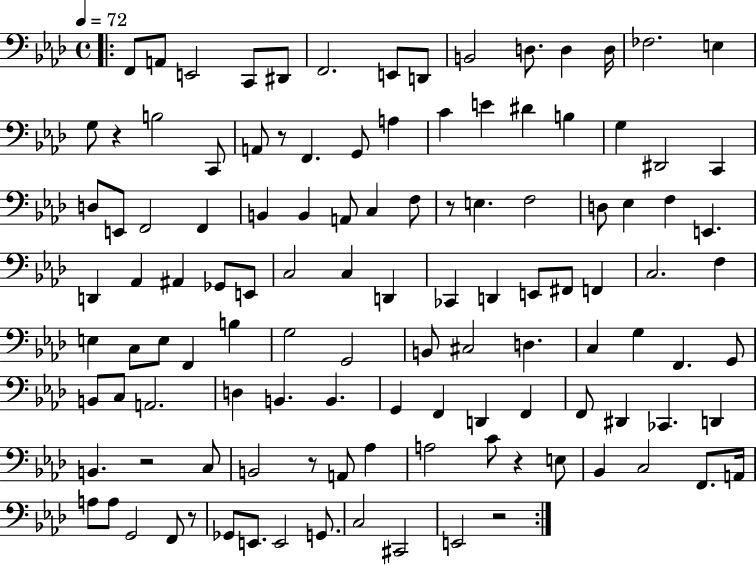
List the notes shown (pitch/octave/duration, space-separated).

F2/e A2/e E2/h C2/e D#2/e F2/h. E2/e D2/e B2/h D3/e. D3/q D3/s Fb3/h. E3/q G3/e R/q B3/h C2/e A2/e R/e F2/q. G2/e A3/q C4/q E4/q D#4/q B3/q G3/q D#2/h C2/q D3/e E2/e F2/h F2/q B2/q B2/q A2/e C3/q F3/e R/e E3/q. F3/h D3/e Eb3/q F3/q E2/q. D2/q Ab2/q A#2/q Gb2/e E2/e C3/h C3/q D2/q Cb2/q D2/q E2/e F#2/e F2/q C3/h. F3/q E3/q C3/e E3/e F2/q B3/q G3/h G2/h B2/e C#3/h D3/q. C3/q G3/q F2/q. G2/e B2/e C3/e A2/h. D3/q B2/q. B2/q. G2/q F2/q D2/q F2/q F2/e D#2/q Cb2/q. D2/q B2/q. R/h C3/e B2/h R/e A2/e Ab3/q A3/h C4/e R/q E3/e Bb2/q C3/h F2/e. A2/s A3/e A3/e G2/h F2/e R/e Gb2/e E2/e. E2/h G2/e. C3/h C#2/h E2/h R/h